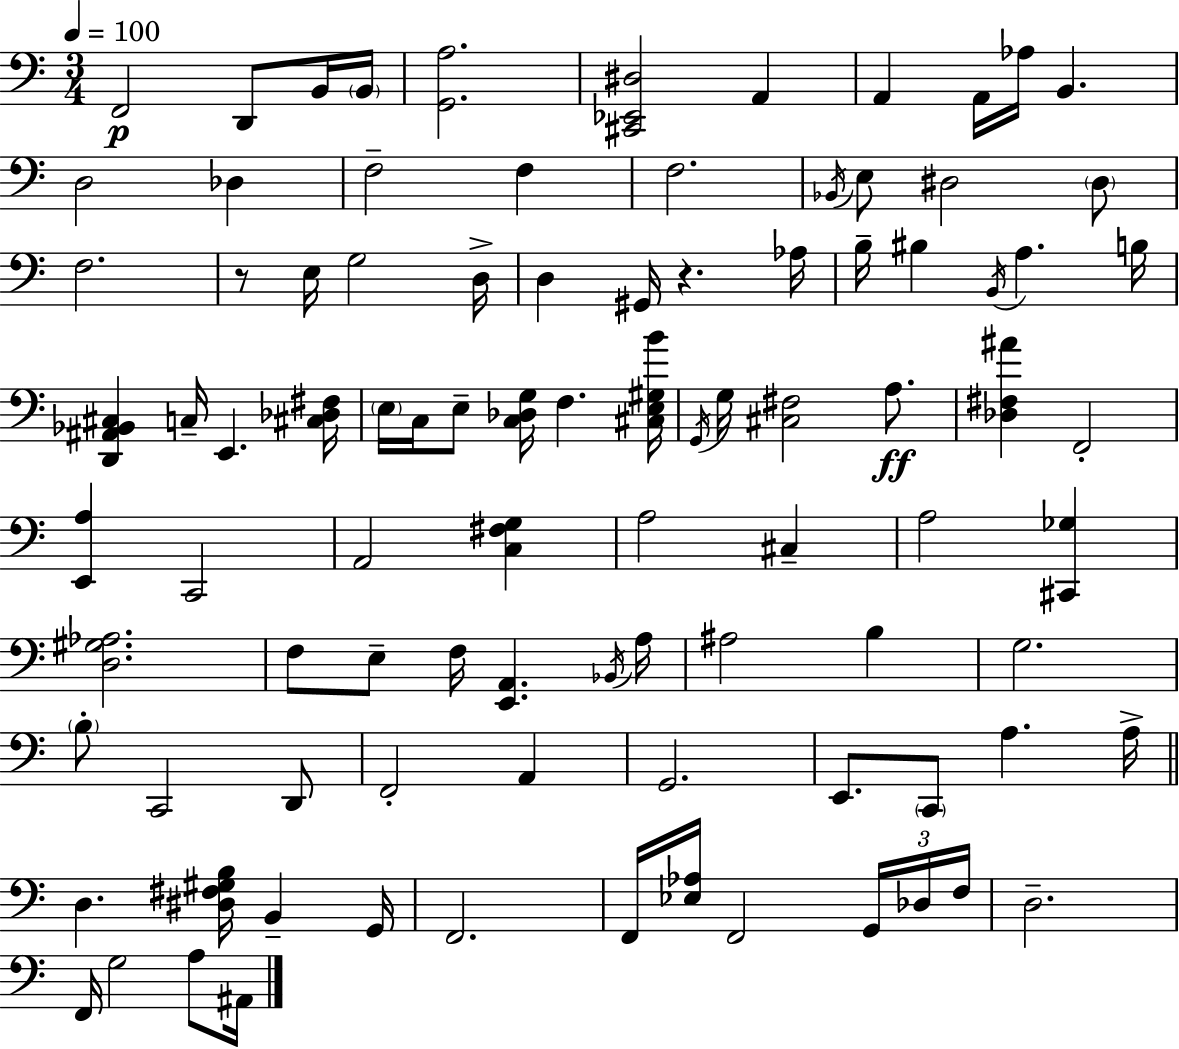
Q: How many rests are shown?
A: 2